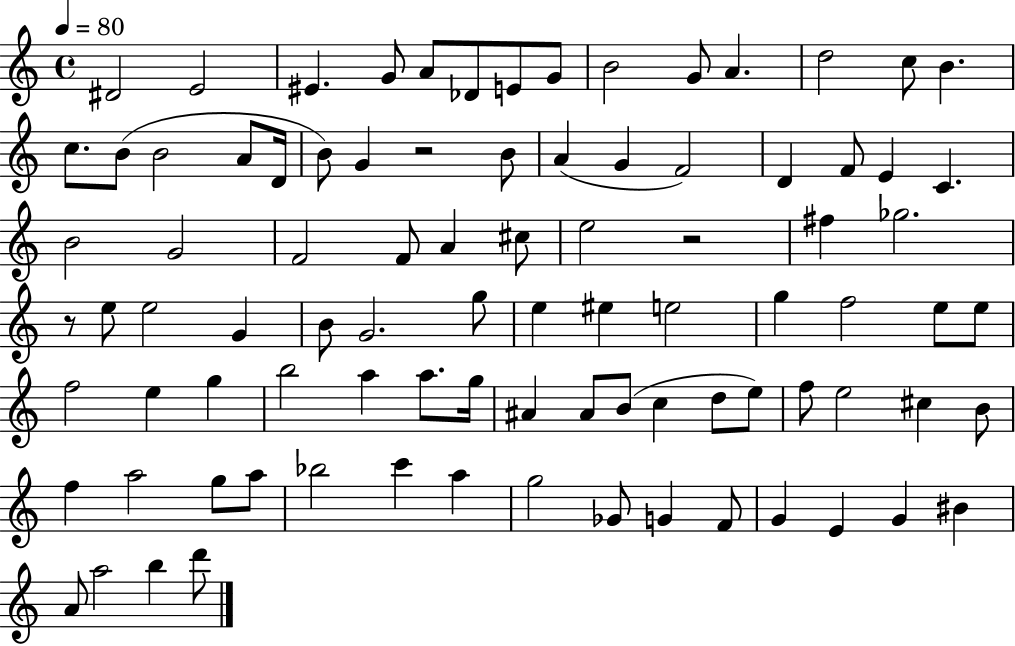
X:1
T:
M:C
L:1/8
Q:1/4=80
K:C
^D4 E4 | ^E3 G A _D =E G | B4 G A3 | d4 c B3 |
c3/2 (B B4 A D/2 | B) G2 z4 B | (A2 G2 F4) | D2 F E2 C3 |
B4 G4 | F4 F A2 ^c | e4 z4 | ^f2 _g6 |
z e e4 G2 | B G6 g | e2 ^e2 =e4 | g2 f4 e e |
f4 e2 g2 | b4 a2 a3/2 g/2 | ^A2 ^A (B c2 d e) | f e4 ^c2 B |
f2 a4 g a | _b4 c'2 a2 | g4 _G =G2 F | G2 E2 G2 ^B2 |
A a4 b2 d' |]